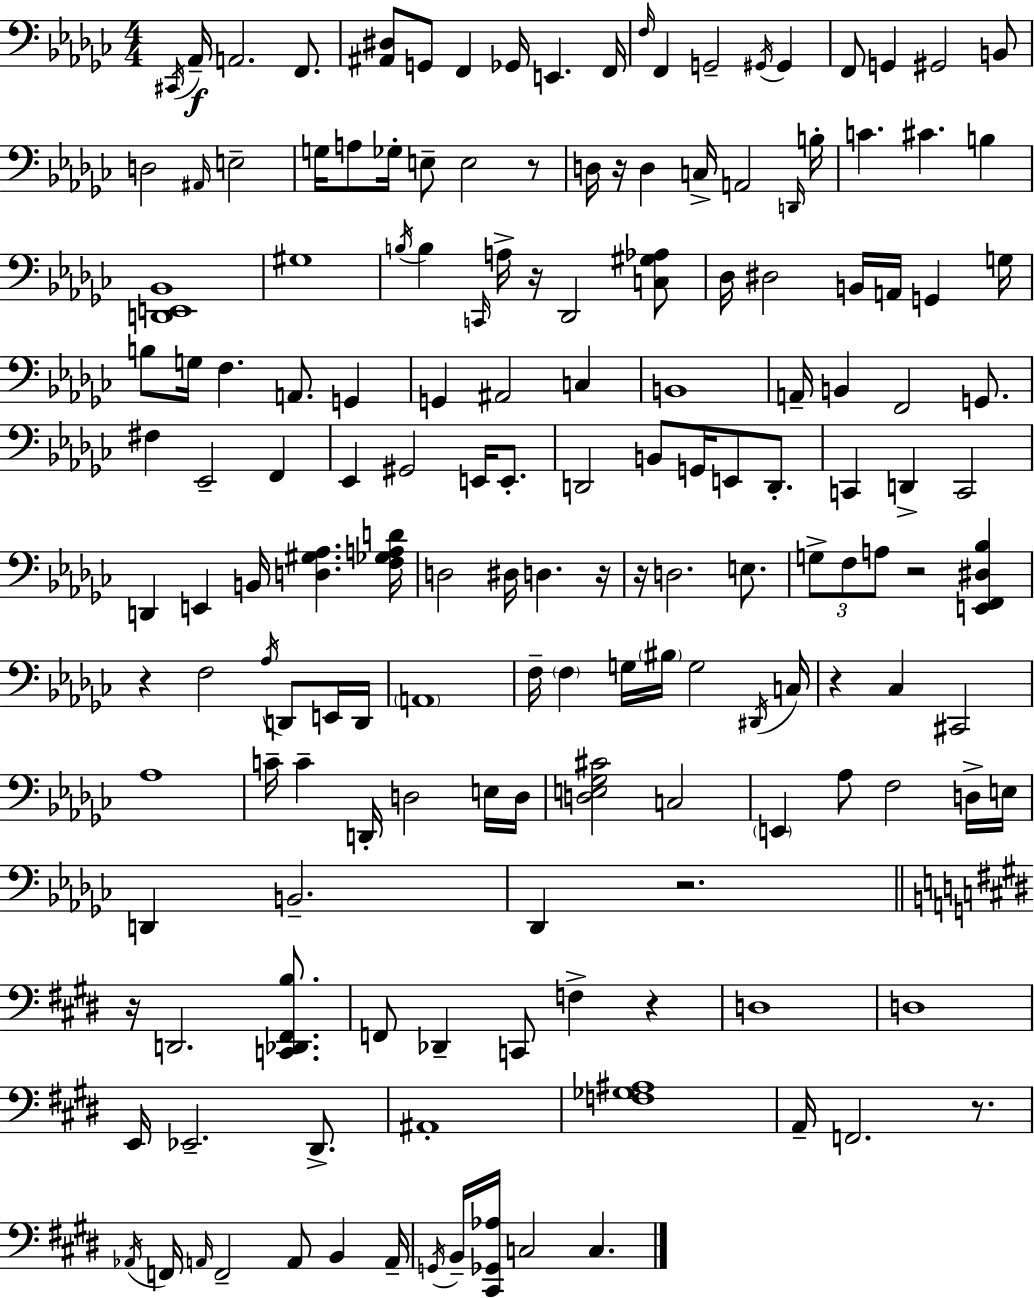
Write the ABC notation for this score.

X:1
T:
M:4/4
L:1/8
K:Ebm clef=bass
{/^C,,/2} !f!!tenuto!A,,/2 =A,,6 F,,3/2 | [^A,,^D,] =G,, F,,2 _G,,/2 =E,,3 F,,/2 | {F,/2} F,,2 !tenuto!=G,,4 {/^G,,/2} ^G,,2 | F,, =G,,2 ^G,,4 =B,, |
=D,4 {^A,,/2} !tenuto!=E,4 | =G,/2 =A, ._G,/2 !tenuto!=E, =E,4 z | =D,/2 z/2 =D,2 !accent!=C,/2 =A,,4 {=D,,/2} .=B,/2 | =C3 ^C3 =B,2 |
[=D,,=E,,B,,]8 | ^G,8 | {/=B,/2} =B,2 {=C,,/2} !accent!=A,/2 z/2 D,,4 [=C,^G,_A,] | D,/2 ^D,4 =B,,/2 =A,,/2 =G,,2 =G,/2 |
=B, =G,/2 F,3 =A,,3/2 =G,,2 | =G,,2 ^A,,4 =C,2 | =B,,8 | !tenuto!=A,,/2 =B,,2 F,,4 =G,,3/2 |
^F,2 !tenuto!E,,4 =F,,2 | E,,2 ^G,,4 =E,,/2 .=E,,3/2 | =D,,4 =B,, =G,,/2 =E,, .=D,,3/2 | =C,,2 !accent!=D,,2 =C,,4 |
=D,,2 =E,,2 =B,,/2 [=D,^G,A,]3 [F,_G,=A,=D]/2 | =D,4 ^D,/2 =D,3 z/2 | z/2 =D,6 =E,3/2 | (3!accent!=G, F, =A, z4 [=E,,F,,^D,B,]2 |
z2 F,4 {/A,/2} =D,, =E,,/2 =D,,/2 | =A,,8 | !tenuto!F,/2 F,2 =G,/2 ^B,/2 =G,4 {/^D,,/2} =C,/2 | z2 C,2 ^C,,4 |
A,8 | !tenuto!=C/2 !tenuto!=C2 .=D,,/2 =D,4 =E,/2 =D,/2 | [=D,=E,G,^C]4 =C,4 | =E,,2 A, F,4 !accent!=D,/2 =E,/2 |
=D,,2 !tenuto!=B,,6 | D,,2 z6 ||
K:E clef=bass
z/2 =D,,6 [=C,,_D,,F,,B,]3/2 | =F,, !tenuto!_D,,2 =C,, !accent!=F,2 z2 | =D,8 | =D,8 |
E,,/2 !tenuto!_E,,6 !accent!D,,3/2 | .^A,,8 | [=F,_G,^A,]8 | !tenuto!A,,/2 =F,,6 z3/2 |
{/_A,,/2} =F,,/2 {=A,,/2} !tenuto!=F,,4 =A,, B,,2 !tenuto!=A,,/2 | {/=G,,/2} !tenuto!B,,/2 [C,,_G,,_A,]/2 =C,4 =C,3 |]